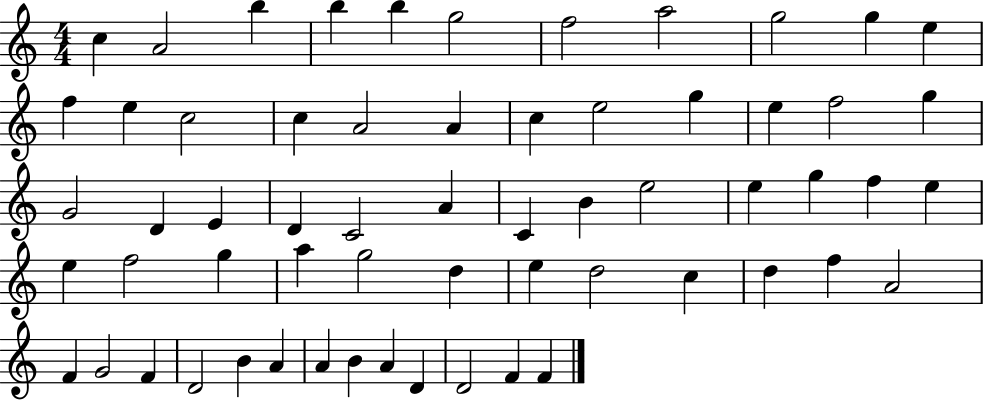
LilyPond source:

{
  \clef treble
  \numericTimeSignature
  \time 4/4
  \key c \major
  c''4 a'2 b''4 | b''4 b''4 g''2 | f''2 a''2 | g''2 g''4 e''4 | \break f''4 e''4 c''2 | c''4 a'2 a'4 | c''4 e''2 g''4 | e''4 f''2 g''4 | \break g'2 d'4 e'4 | d'4 c'2 a'4 | c'4 b'4 e''2 | e''4 g''4 f''4 e''4 | \break e''4 f''2 g''4 | a''4 g''2 d''4 | e''4 d''2 c''4 | d''4 f''4 a'2 | \break f'4 g'2 f'4 | d'2 b'4 a'4 | a'4 b'4 a'4 d'4 | d'2 f'4 f'4 | \break \bar "|."
}